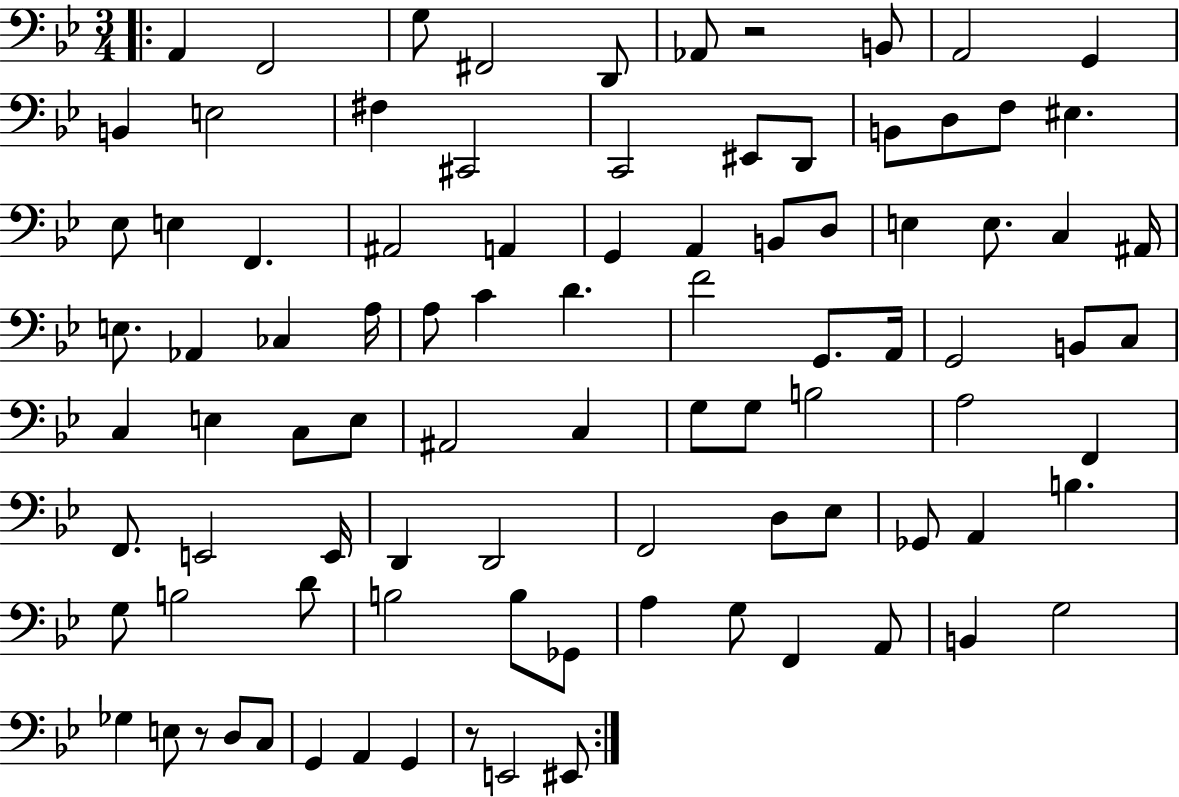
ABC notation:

X:1
T:
M:3/4
L:1/8
K:Bb clef=bass
|: A,,2 F,,4 | G, ^F,,4 D,, | _A,, z4 =B,, | A,,4 G,,2 |
=B,,2 =E,4 | ^F,2 ^C,,4 | C,,4 ^E,, D,, | =B,, D, F, ^E,3 |
E, =E,2 F,,3 | ^A,,4 =A,,2 | G,,2 A,,2 =B,, D, | =E,2 =E,3/2 C,2 ^A,,/2 |
=E,3/2 _A,,2 _C,2 =A,/2 | A, C2 D3 | F4 G,,3/2 A,,/2 | G,,4 =B,, C, |
C,2 =E,2 C, =E, | ^A,,4 C,2 | G, G, =B,4 | A,4 F,,2 |
F,,3/2 =E,,4 =E,,/2 | D,,2 D,,4 | F,,4 D, E, | _G,, A,,2 =B,3 |
G, =B,4 D | =B,4 =B, _G,, | A,2 G, F,,2 A,, | =B,,2 G,4 |
_G,2 =E, z D, C, | G,,2 A,,2 G,,2 | z =E,,4 ^E,, :|